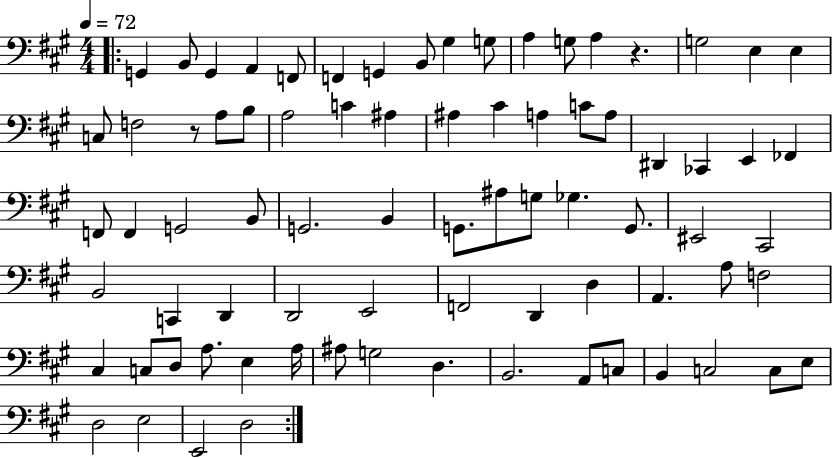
G2/q B2/e G2/q A2/q F2/e F2/q G2/q B2/e G#3/q G3/e A3/q G3/e A3/q R/q. G3/h E3/q E3/q C3/e F3/h R/e A3/e B3/e A3/h C4/q A#3/q A#3/q C#4/q A3/q C4/e A3/e D#2/q Cb2/q E2/q Fb2/q F2/e F2/q G2/h B2/e G2/h. B2/q G2/e. A#3/e G3/e Gb3/q. G2/e. E#2/h C#2/h B2/h C2/q D2/q D2/h E2/h F2/h D2/q D3/q A2/q. A3/e F3/h C#3/q C3/e D3/e A3/e. E3/q A3/s A#3/e G3/h D3/q. B2/h. A2/e C3/e B2/q C3/h C3/e E3/e D3/h E3/h E2/h D3/h